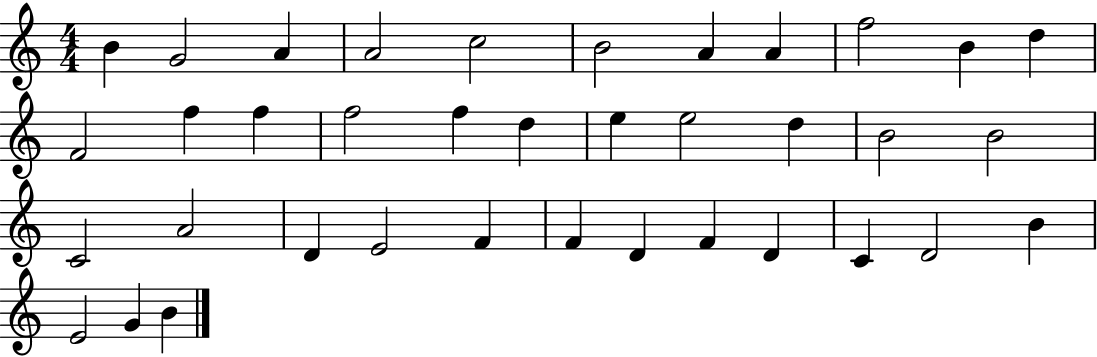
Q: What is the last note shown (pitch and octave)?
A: B4